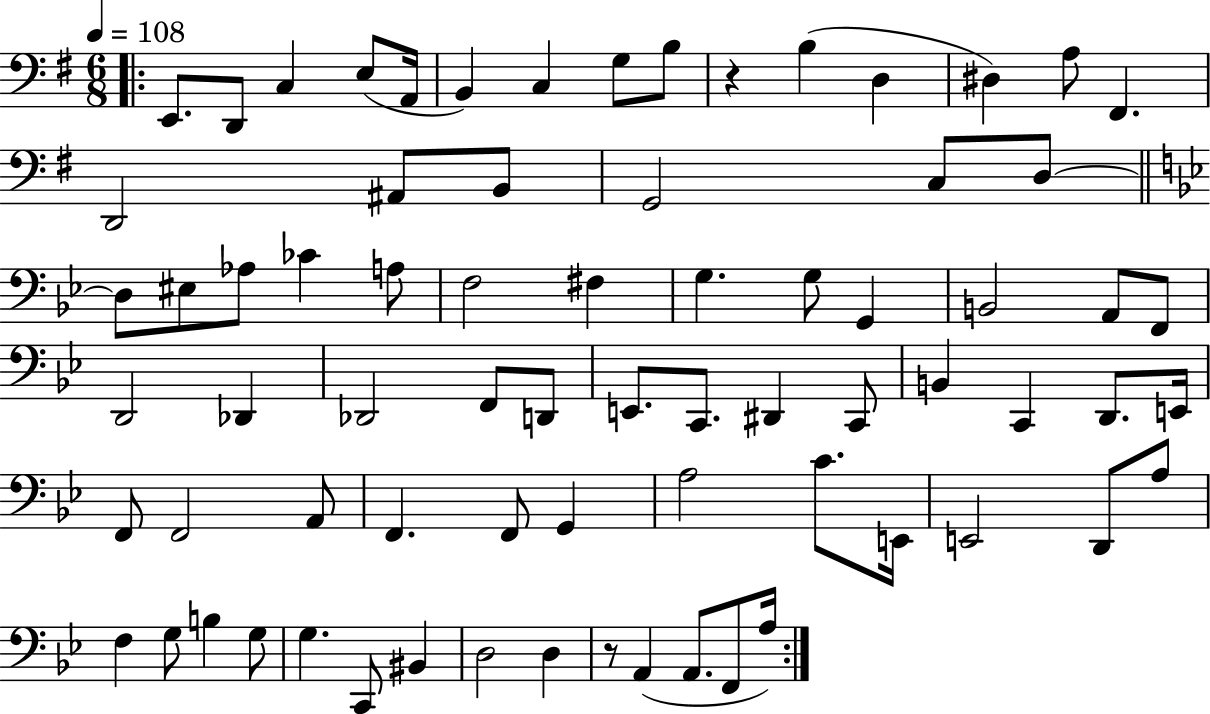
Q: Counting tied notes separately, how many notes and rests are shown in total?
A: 73